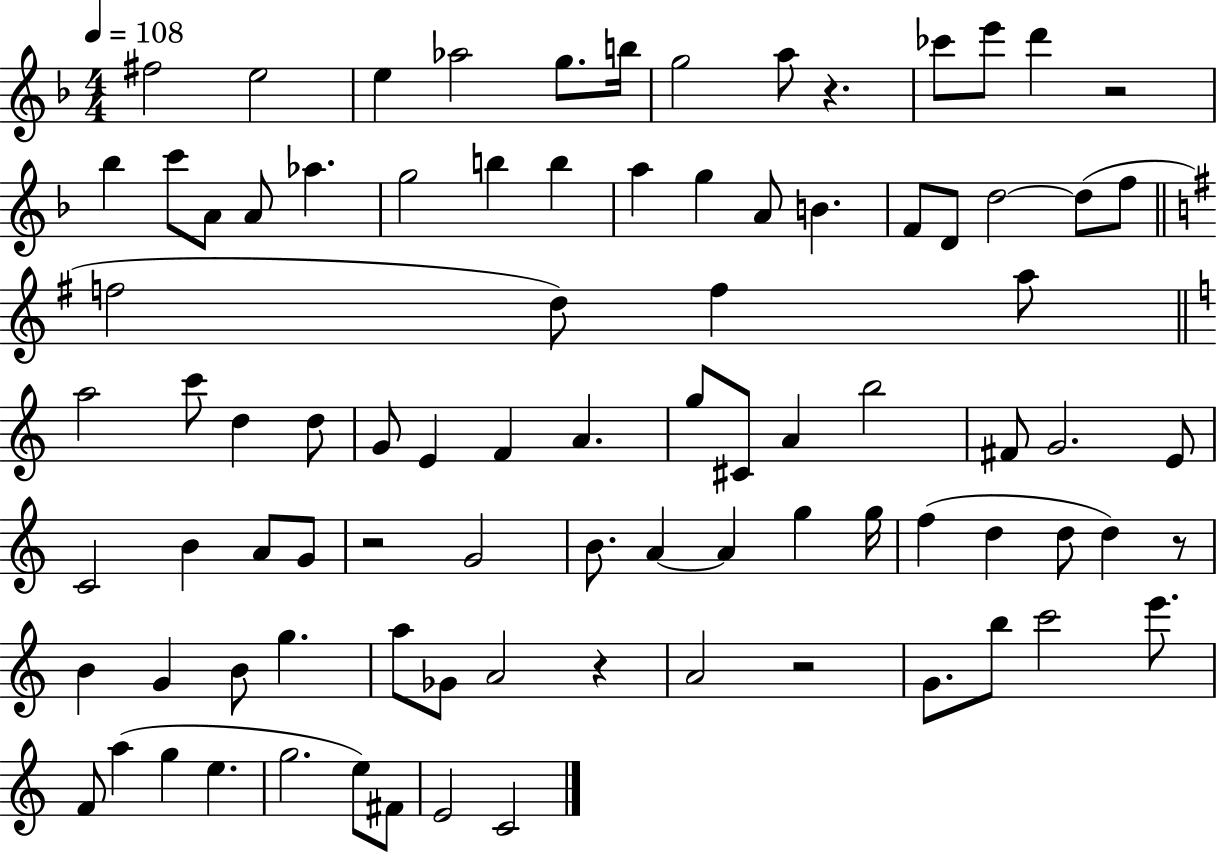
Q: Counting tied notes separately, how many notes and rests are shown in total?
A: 88